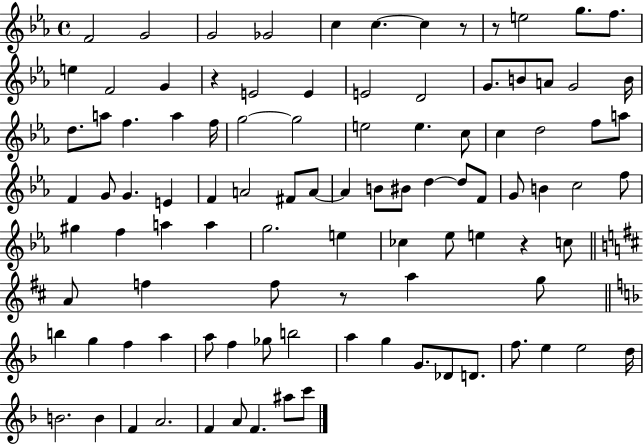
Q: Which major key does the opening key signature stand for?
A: Eb major